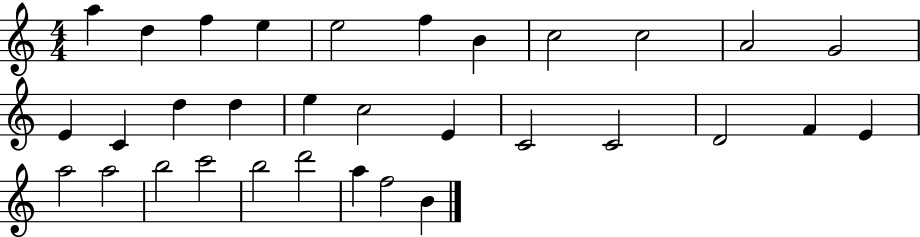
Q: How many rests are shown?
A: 0